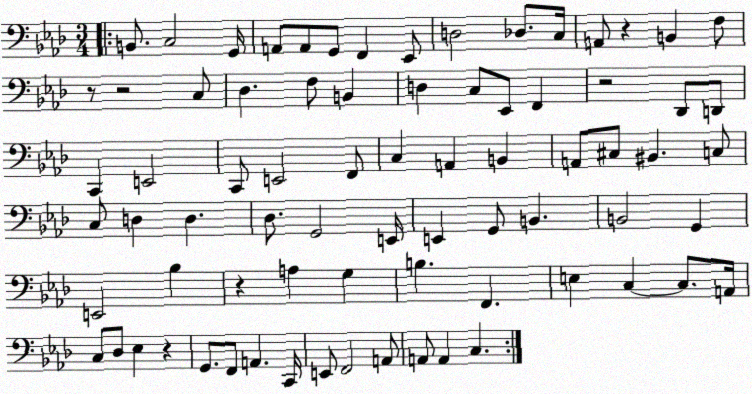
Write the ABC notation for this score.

X:1
T:
M:3/4
L:1/8
K:Ab clef=bass
|: =B,,3/2 C,4 G,,/2 | =A,, =A,, G,, F,,2 E,, | =D,4 _D,3/2 C,/2 | =A,, z2 =B,,2 F, |
z z4 C, | D,3 F, =B,,2 | =D,2 C, E,, F,,2 | z4 D,, =D,, |
C,,2 =E,,4 | C,, =E,,4 F,, | C,2 =A,,2 =B,,2 | =A,, ^C, ^B,,3 =C, |
C, =D,2 =D,3 | D,3/2 G,,4 =E,,/2 | =E,,2 G,, =B,,3 | =B,,4 G,,2 |
=E,,4 B,2 | z2 =A,2 G,2 | =B,3 F,,3 | =E,2 C,2- C,3/2 =A,,/2 |
C, D, E,2 z2 | G,,3/2 F,, =A,,3 C,,/2 | =E,, F,,4 =A,, | =A,, =A,,2 C,3 :|